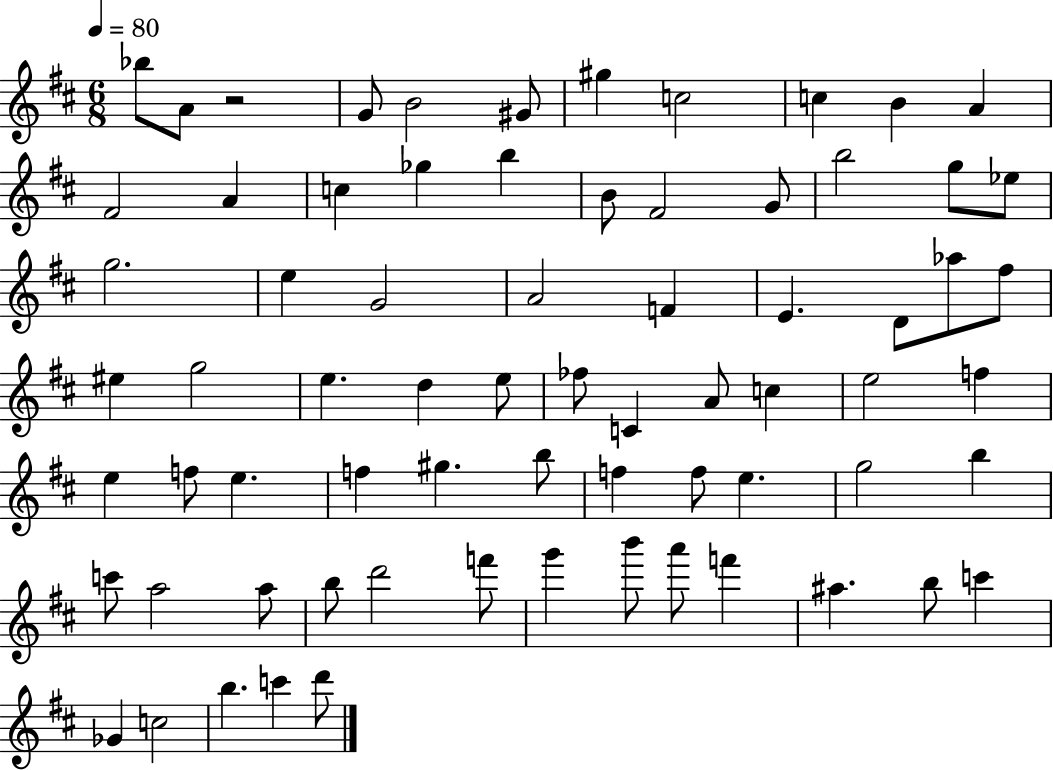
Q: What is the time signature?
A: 6/8